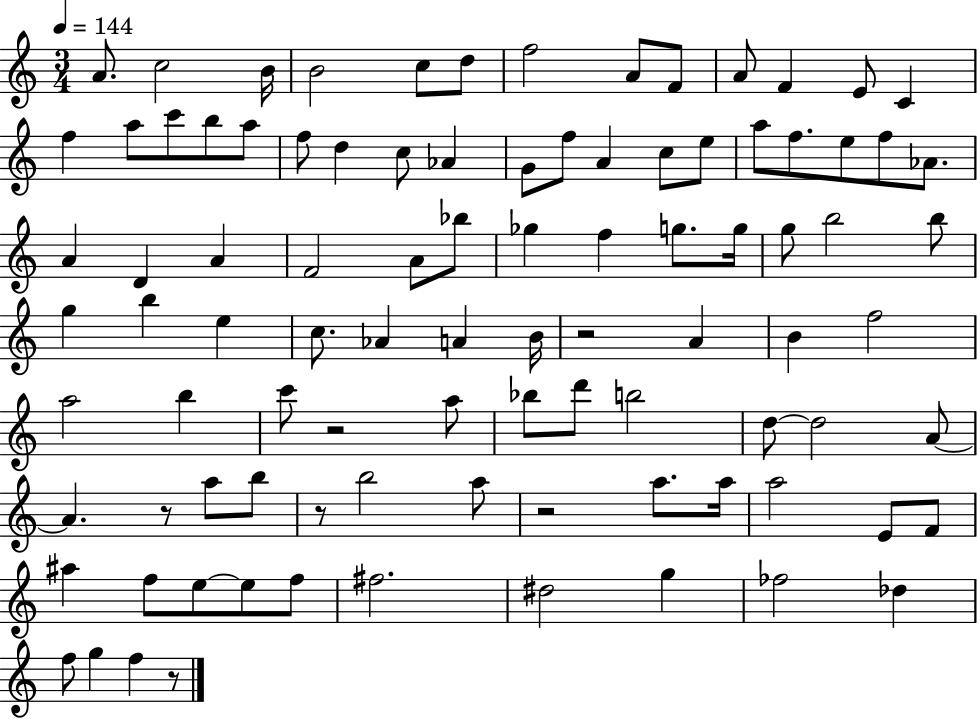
A4/e. C5/h B4/s B4/h C5/e D5/e F5/h A4/e F4/e A4/e F4/q E4/e C4/q F5/q A5/e C6/e B5/e A5/e F5/e D5/q C5/e Ab4/q G4/e F5/e A4/q C5/e E5/e A5/e F5/e. E5/e F5/e Ab4/e. A4/q D4/q A4/q F4/h A4/e Bb5/e Gb5/q F5/q G5/e. G5/s G5/e B5/h B5/e G5/q B5/q E5/q C5/e. Ab4/q A4/q B4/s R/h A4/q B4/q F5/h A5/h B5/q C6/e R/h A5/e Bb5/e D6/e B5/h D5/e D5/h A4/e A4/q. R/e A5/e B5/e R/e B5/h A5/e R/h A5/e. A5/s A5/h E4/e F4/e A#5/q F5/e E5/e E5/e F5/e F#5/h. D#5/h G5/q Fb5/h Db5/q F5/e G5/q F5/q R/e